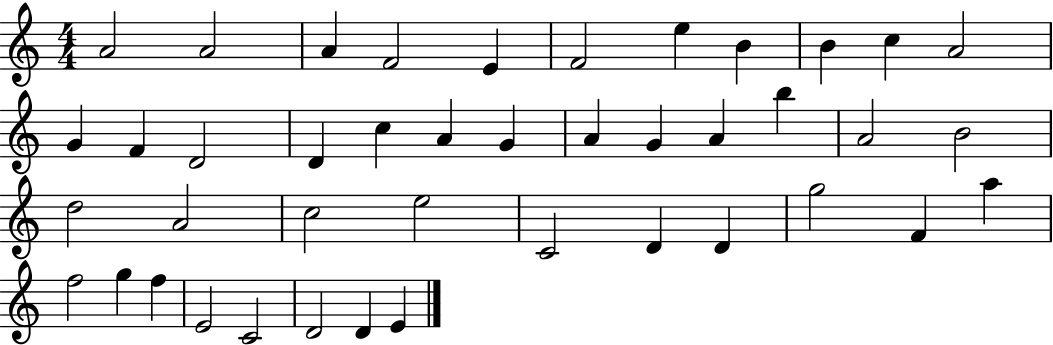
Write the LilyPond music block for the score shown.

{
  \clef treble
  \numericTimeSignature
  \time 4/4
  \key c \major
  a'2 a'2 | a'4 f'2 e'4 | f'2 e''4 b'4 | b'4 c''4 a'2 | \break g'4 f'4 d'2 | d'4 c''4 a'4 g'4 | a'4 g'4 a'4 b''4 | a'2 b'2 | \break d''2 a'2 | c''2 e''2 | c'2 d'4 d'4 | g''2 f'4 a''4 | \break f''2 g''4 f''4 | e'2 c'2 | d'2 d'4 e'4 | \bar "|."
}